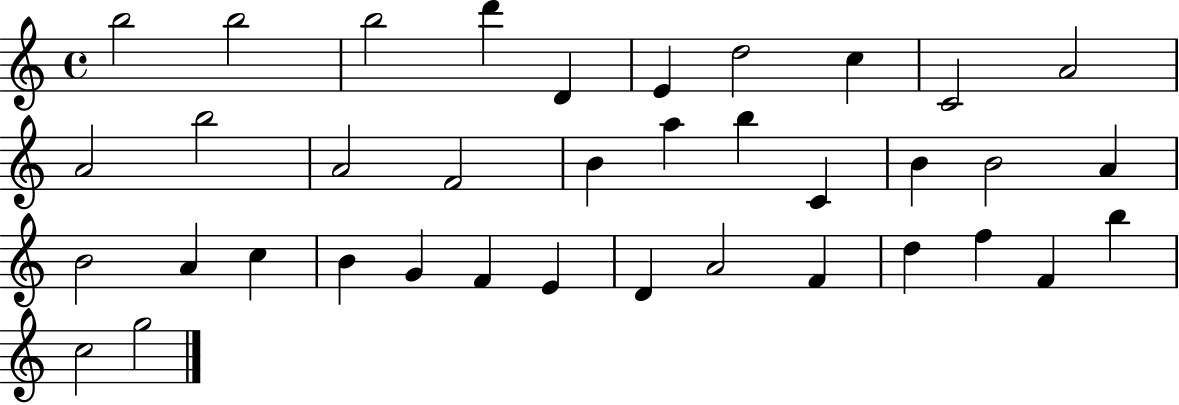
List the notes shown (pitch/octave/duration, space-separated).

B5/h B5/h B5/h D6/q D4/q E4/q D5/h C5/q C4/h A4/h A4/h B5/h A4/h F4/h B4/q A5/q B5/q C4/q B4/q B4/h A4/q B4/h A4/q C5/q B4/q G4/q F4/q E4/q D4/q A4/h F4/q D5/q F5/q F4/q B5/q C5/h G5/h